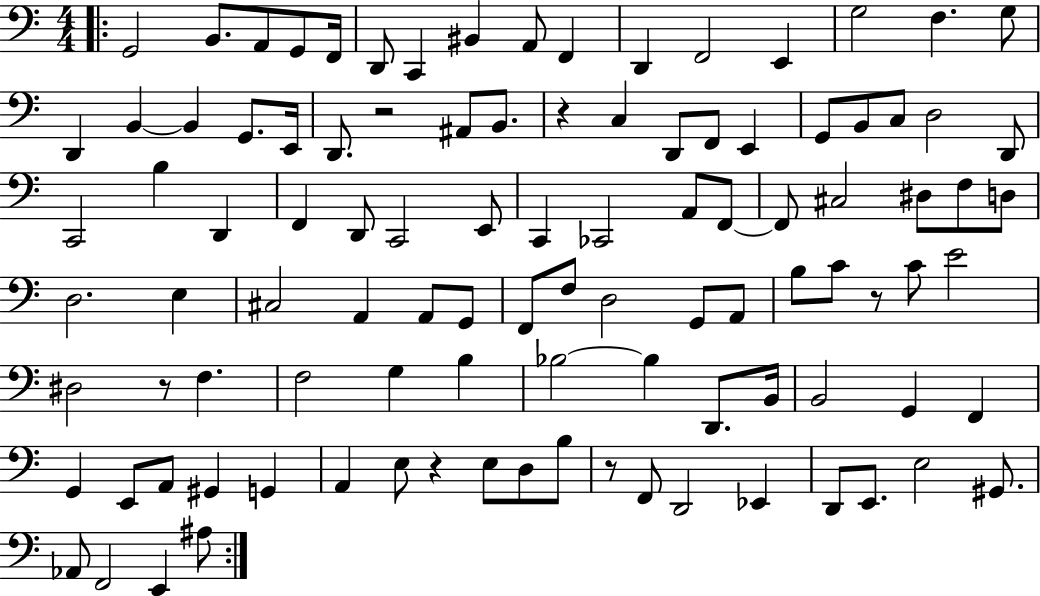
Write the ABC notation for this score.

X:1
T:
M:4/4
L:1/8
K:C clef=bass
|: G,,4 B,,3/2 A,, G,, F,,/2 | D,, C,,2 ^B,,2 A,, F,,2 | D,,2 F,,4 E,,2 | G,4 F,3 G, |
D,,2 B,,2- B,,2 G,,3/2 E,,/2 | D,,3/2 z4 ^A,, B,,3/2 | z2 C,2 D,, F,, E,,2 | G,, B,, C, D,4 D,, |
C,,4 B,2 D,,2 | F,,2 D,, C,,4 E,, | C,,2 _C,,4 A,, F,,- | F,, ^C,4 ^D, F, =D, |
D,6 E,2 | ^C,4 A,,2 A,, G,, | F,, F, D,4 G,, A,, | B, C z C E4 |
^D,4 z F,3 | F,4 G,2 B,2 | _B,4- _B,2 D,,3/2 =B,,/2 | B,,4 G,,2 F,,2 |
G,,2 E,, A,, ^G,,2 =G,,2 | A,,2 E, z2 E, D, B, | z F,, D,,4 _E,,2 | D,, E,,3/2 E,4 ^G,,3/2 |
_A,, F,,4 E,,2 ^A, :|